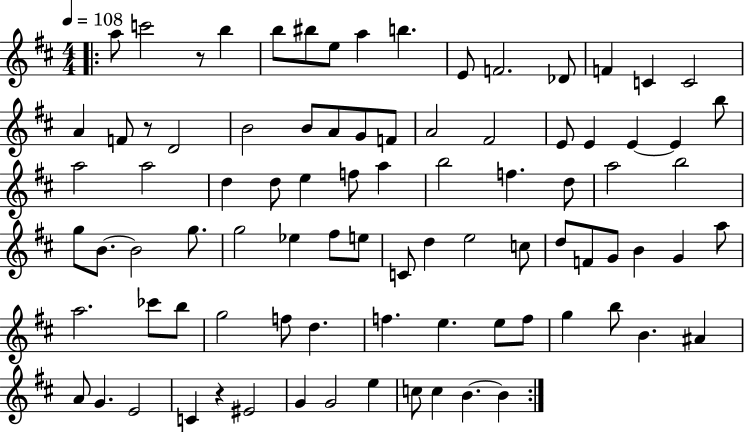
X:1
T:
M:4/4
L:1/8
Q:1/4=108
K:D
|: a =c'4 z b2 | b ^b e a2 =b3 | E =F6 _D | =F2 =C2 =C4 |
A2 =F z D4 | B4 B A G =F | A4 F4 | E E2 E2- E2 b |
a4 a4 | d2 d e2 =f a2 | b4 =f3 d | a4 b4 |
g B3/2- B4 g3/2 | g4 _e2 f =e | =C d2 e4 =c | d =F G B2 G2 a |
a6 _c' b | g4 =f d3 | =f3 e3 e =f | g2 b B3 ^A2 |
A G3 E4 | =C2 z2 ^E4 | G2 G4 e2 | =c =c2 B3- B2 :|